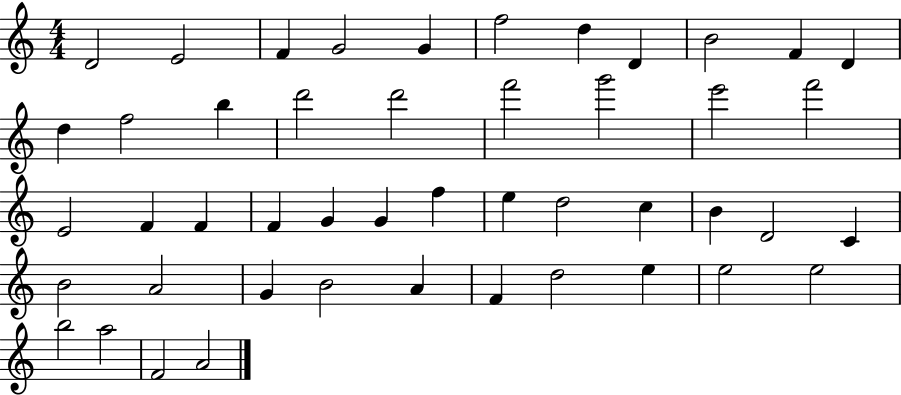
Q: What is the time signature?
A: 4/4